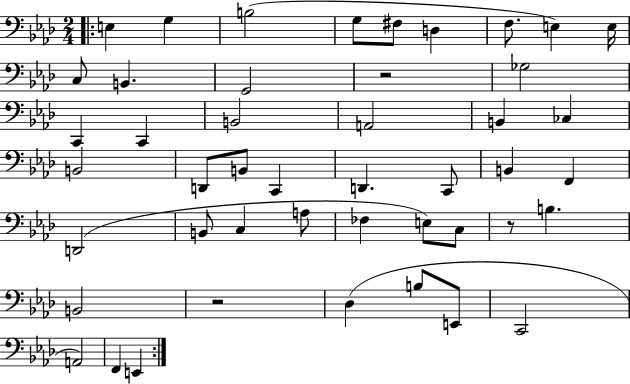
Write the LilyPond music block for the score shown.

{
  \clef bass
  \numericTimeSignature
  \time 2/4
  \key aes \major
  \repeat volta 2 { \bar ".|:" e4 g4 | b2( | g8 fis8 d4 | f8. e4) e16 | \break c8 b,4. | g,2 | r2 | ges2 | \break c,4 c,4 | b,2 | a,2 | b,4 ces4 | \break b,2 | d,8 b,8 c,4 | d,4. c,8 | b,4 f,4 | \break d,2( | b,8 c4 a8 | fes4 e8) c8 | r8 b4. | \break b,2 | r2 | des4( b8 e,8 | c,2 | \break a,2) | f,4 e,4 | }
}